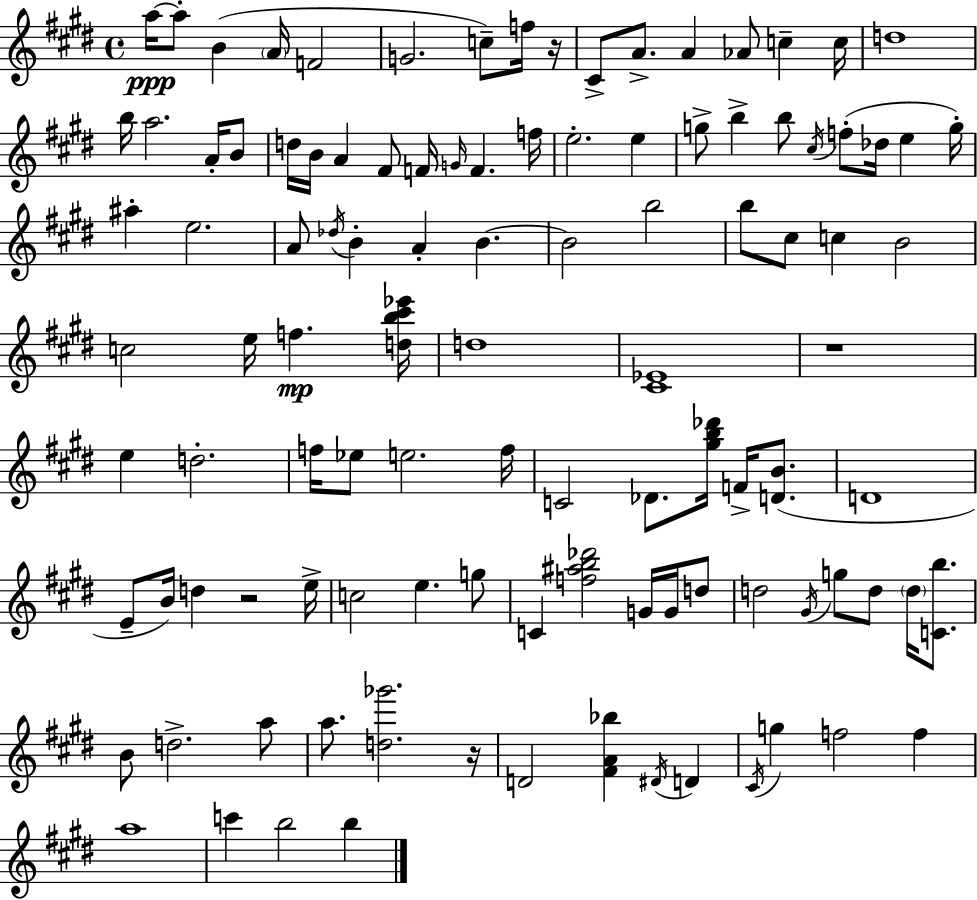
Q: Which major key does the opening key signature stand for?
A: E major